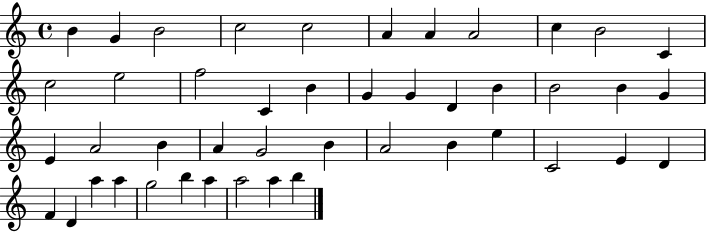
{
  \clef treble
  \time 4/4
  \defaultTimeSignature
  \key c \major
  b'4 g'4 b'2 | c''2 c''2 | a'4 a'4 a'2 | c''4 b'2 c'4 | \break c''2 e''2 | f''2 c'4 b'4 | g'4 g'4 d'4 b'4 | b'2 b'4 g'4 | \break e'4 a'2 b'4 | a'4 g'2 b'4 | a'2 b'4 e''4 | c'2 e'4 d'4 | \break f'4 d'4 a''4 a''4 | g''2 b''4 a''4 | a''2 a''4 b''4 | \bar "|."
}